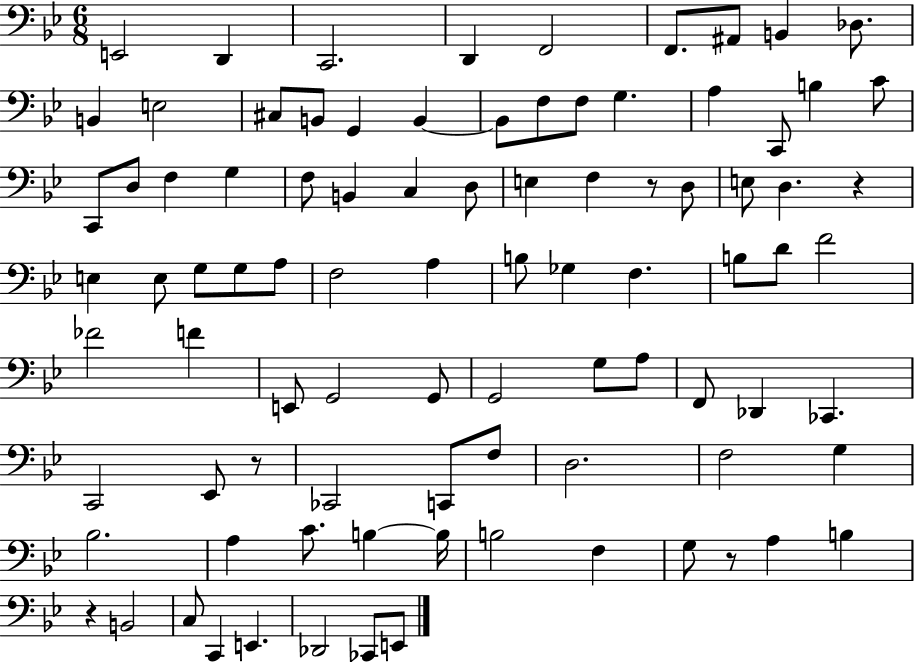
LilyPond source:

{
  \clef bass
  \numericTimeSignature
  \time 6/8
  \key bes \major
  e,2 d,4 | c,2. | d,4 f,2 | f,8. ais,8 b,4 des8. | \break b,4 e2 | cis8 b,8 g,4 b,4~ | b,8 f8 f8 g4. | a4 c,8 b4 c'8 | \break c,8 d8 f4 g4 | f8 b,4 c4 d8 | e4 f4 r8 d8 | e8 d4. r4 | \break e4 e8 g8 g8 a8 | f2 a4 | b8 ges4 f4. | b8 d'8 f'2 | \break fes'2 f'4 | e,8 g,2 g,8 | g,2 g8 a8 | f,8 des,4 ces,4. | \break c,2 ees,8 r8 | ces,2 c,8 f8 | d2. | f2 g4 | \break bes2. | a4 c'8. b4~ b16 | b2 f4 | g8 r8 a4 b4 | \break r4 b,2 | c8 c,4 e,4. | des,2 ces,8 e,8 | \bar "|."
}